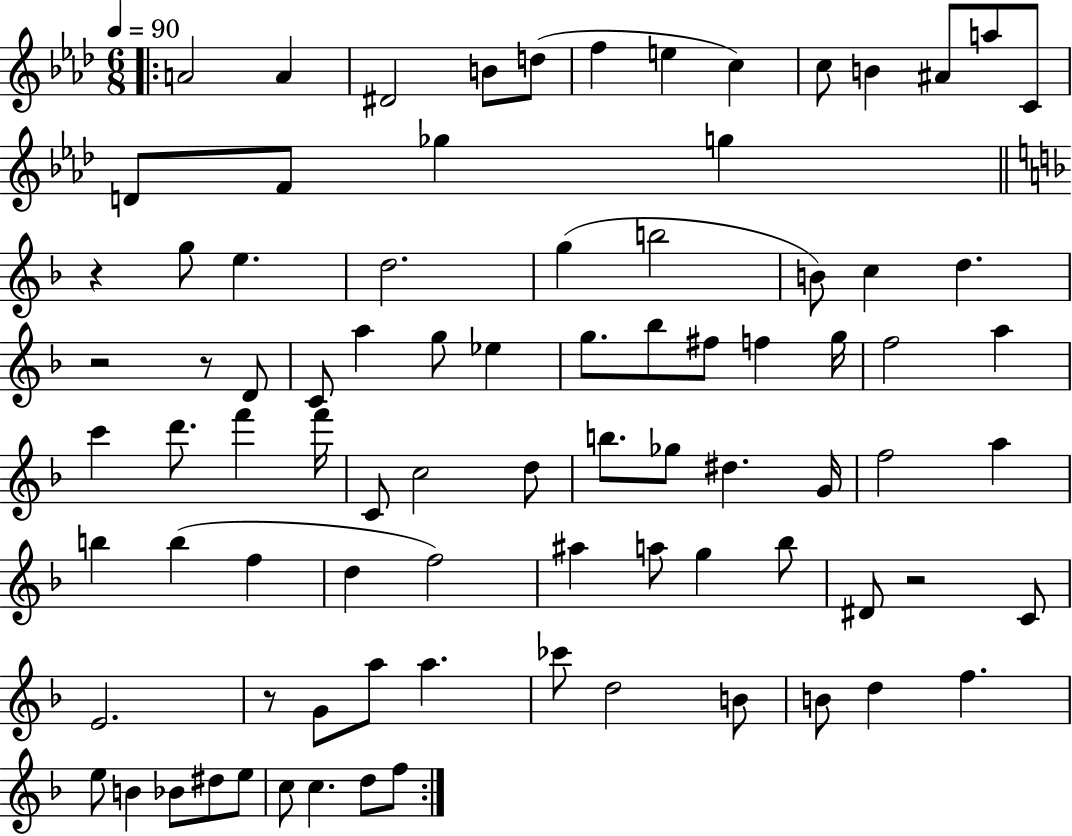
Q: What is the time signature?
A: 6/8